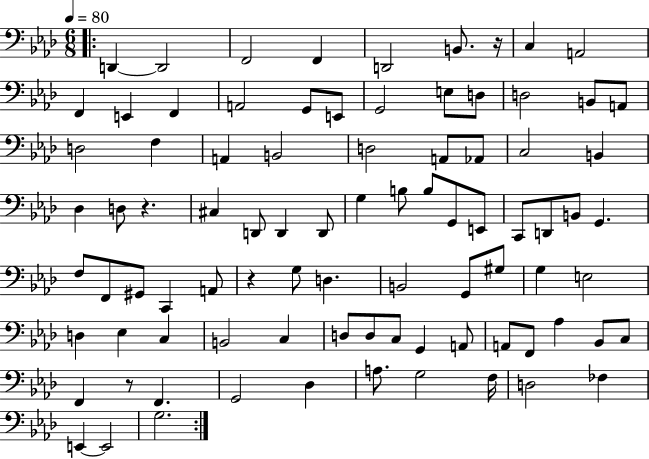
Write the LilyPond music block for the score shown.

{
  \clef bass
  \numericTimeSignature
  \time 6/8
  \key aes \major
  \tempo 4 = 80
  \repeat volta 2 { \bar ".|:" d,4~ d,2 | f,2 f,4 | d,2 b,8. r16 | c4 a,2 | \break f,4 e,4 f,4 | a,2 g,8 e,8 | g,2 e8 d8 | d2 b,8 a,8 | \break d2 f4 | a,4 b,2 | d2 a,8 aes,8 | c2 b,4 | \break des4 d8 r4. | cis4 d,8 d,4 d,8 | g4 b8 b8 g,8 e,8 | c,8 d,8 b,8 g,4. | \break f8 f,8 gis,8 c,4 a,8 | r4 g8 d4. | b,2 g,8 gis8 | g4 e2 | \break d4 ees4 c4 | b,2 c4 | d8 d8 c8 g,4 a,8 | a,8 f,8 aes4 bes,8 c8 | \break f,4 r8 f,4. | g,2 des4 | a8. g2 f16 | d2 fes4 | \break e,4~ e,2 | g2. | }
}